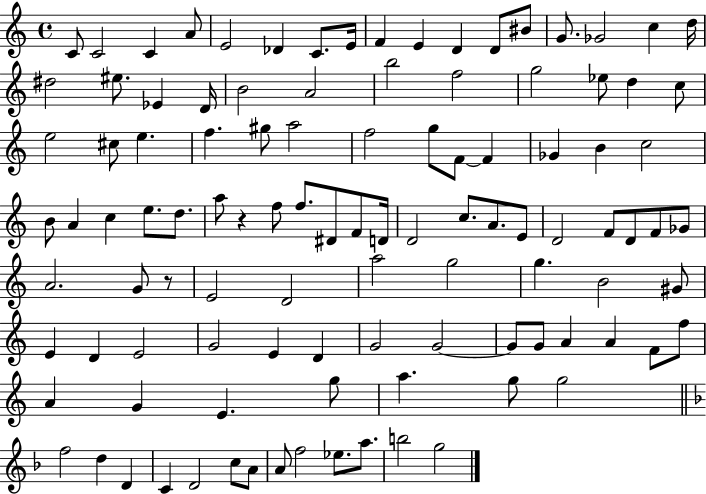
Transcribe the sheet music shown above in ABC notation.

X:1
T:
M:C
L:1/8
K:C
C C4 C2 A | E4 _D2 C3/2 E/2 | F2 E2 D2 D ^B | G3/2 _G4 c2 d/2 |
^d4 ^e3/2 _E2 =D/2 | B4 A4 | b4 f4 | g4 _e d2 c |
e4 ^c e3 | f3 ^g a4 | f4 g F- F2 | _G2 B2 c4 |
B A2 c2 e3/2 d3/2 | a z2 f f3/2 ^D F =D/2 | D4 c3/2 A3/2 E | D4 F D F _G |
A6 G z | E4 D4 | a4 g4 | g3 B4 ^G |
E2 D2 E4 | G4 E2 D2 | G4 G4- | G G A2 A2 F f |
A2 G2 E3 g | a3 g g4 ||
K:Dm
f4 d2 D2 | C2 D4 c A | A f4 _e3/2 a3/2 | =b4 g4 |]